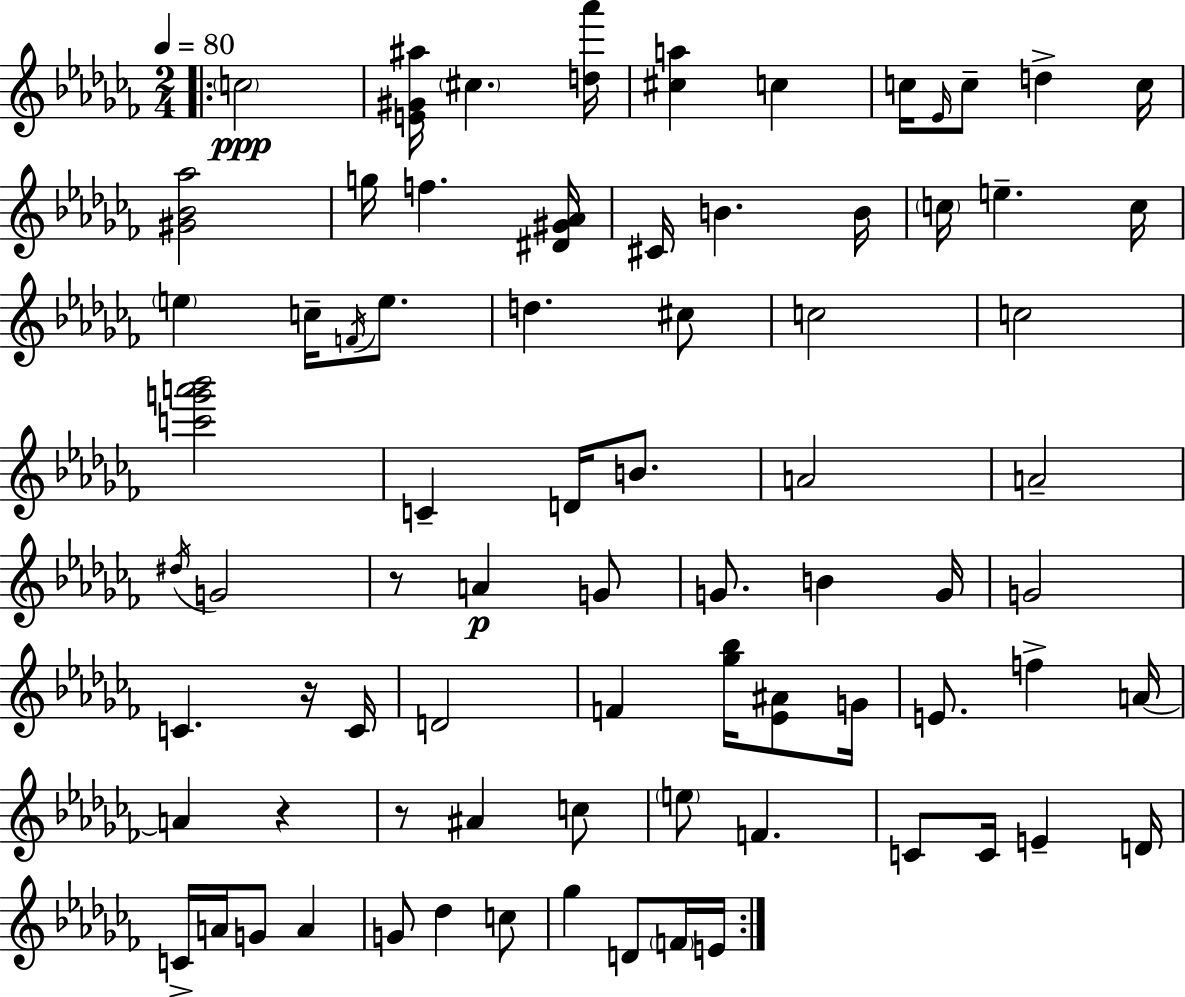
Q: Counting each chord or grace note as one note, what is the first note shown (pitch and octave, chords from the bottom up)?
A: C5